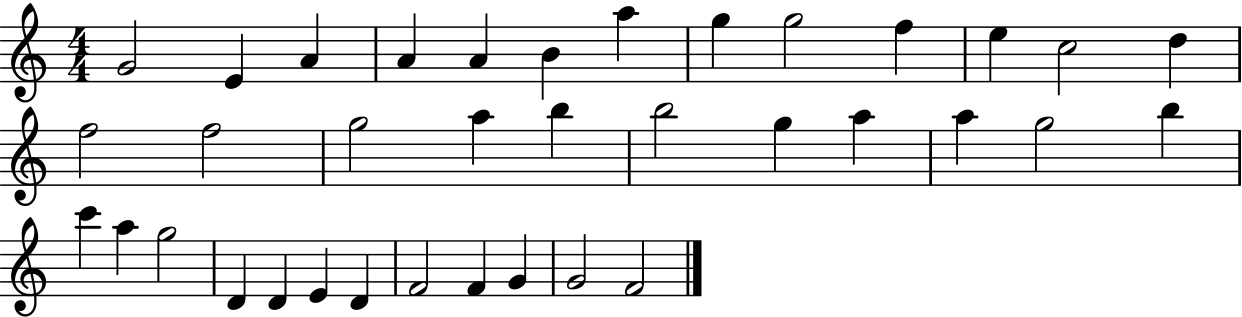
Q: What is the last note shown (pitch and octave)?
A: F4